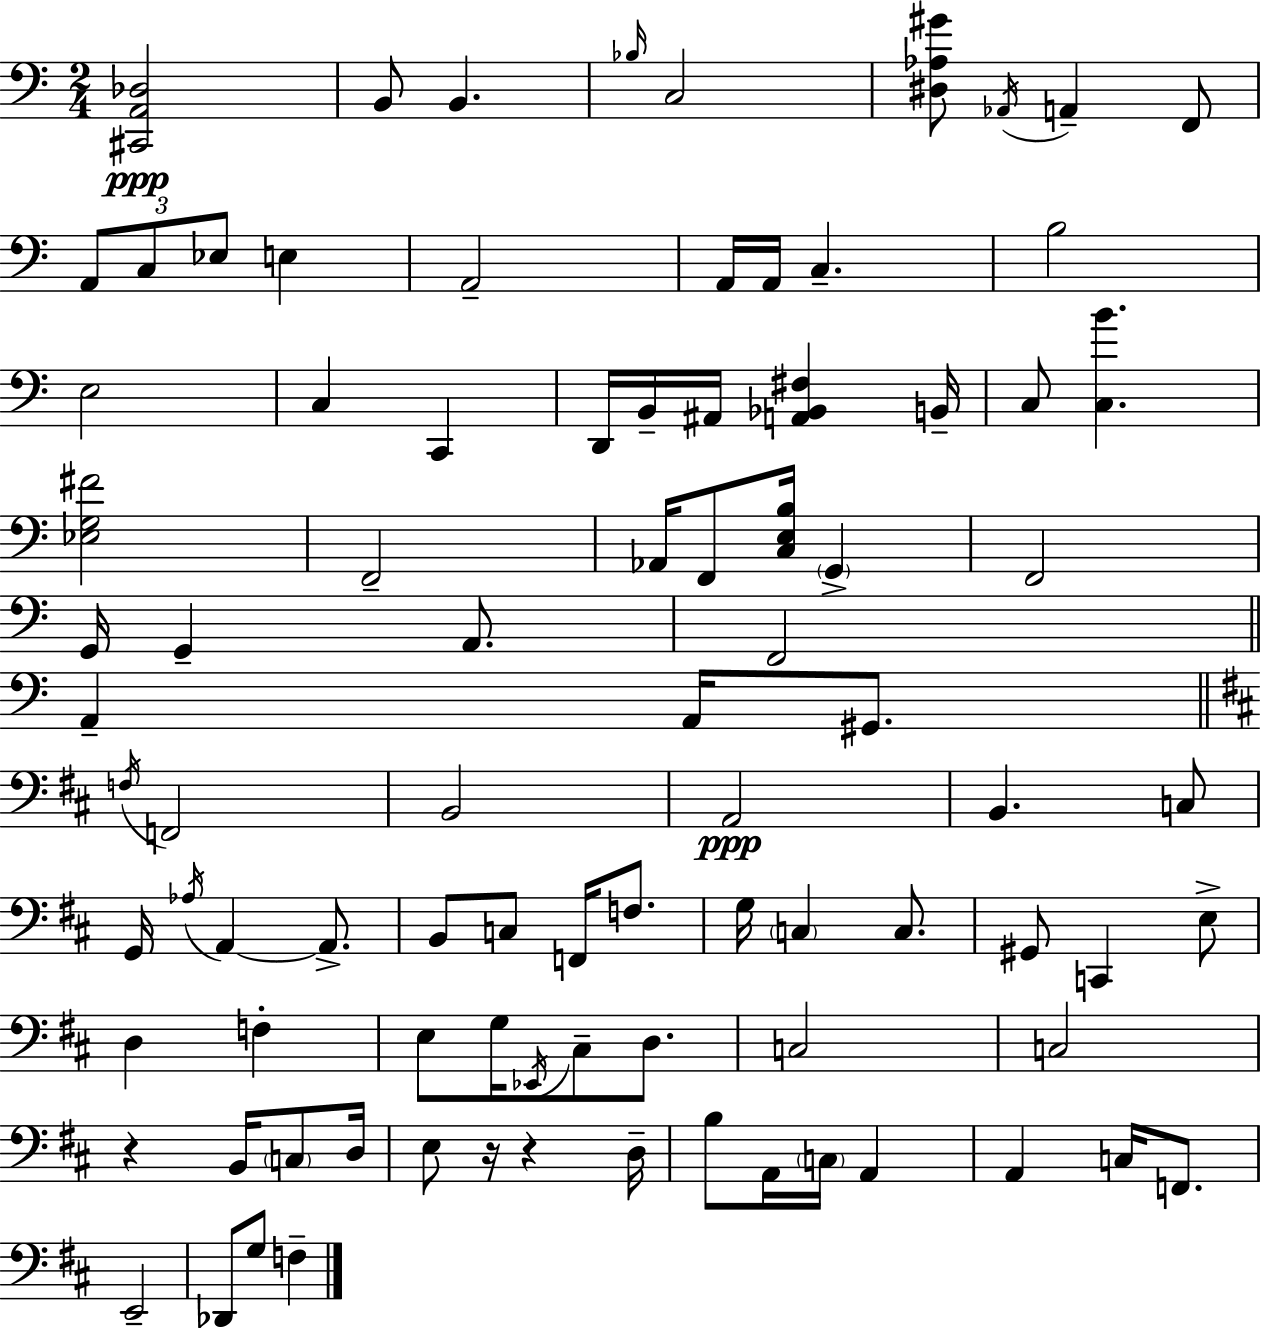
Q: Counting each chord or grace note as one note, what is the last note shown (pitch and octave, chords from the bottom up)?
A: F3